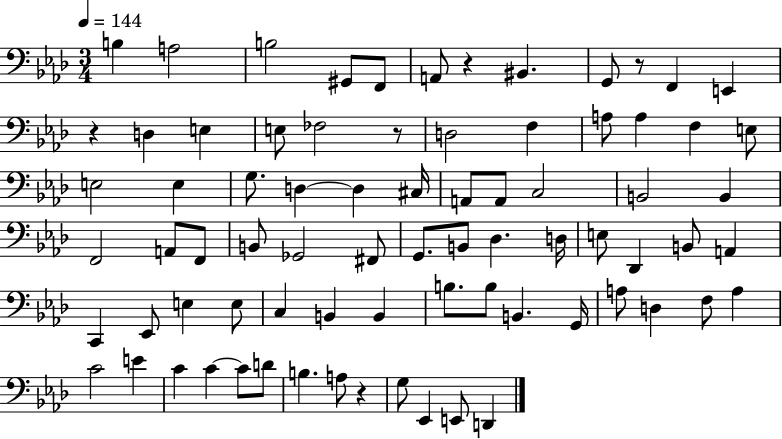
{
  \clef bass
  \numericTimeSignature
  \time 3/4
  \key aes \major
  \tempo 4 = 144
  b4 a2 | b2 gis,8 f,8 | a,8 r4 bis,4. | g,8 r8 f,4 e,4 | \break r4 d4 e4 | e8 fes2 r8 | d2 f4 | a8 a4 f4 e8 | \break e2 e4 | g8. d4~ d4 cis16 | a,8 a,8 c2 | b,2 b,4 | \break f,2 a,8 f,8 | b,8 ges,2 fis,8 | g,8. b,8 des4. d16 | e8 des,4 b,8 a,4 | \break c,4 ees,8 e4 e8 | c4 b,4 b,4 | b8. b8 b,4. g,16 | a8 d4 f8 a4 | \break c'2 e'4 | c'4 c'4~ c'8 d'8 | b4. a8 r4 | g8 ees,4 e,8 d,4 | \break \bar "|."
}